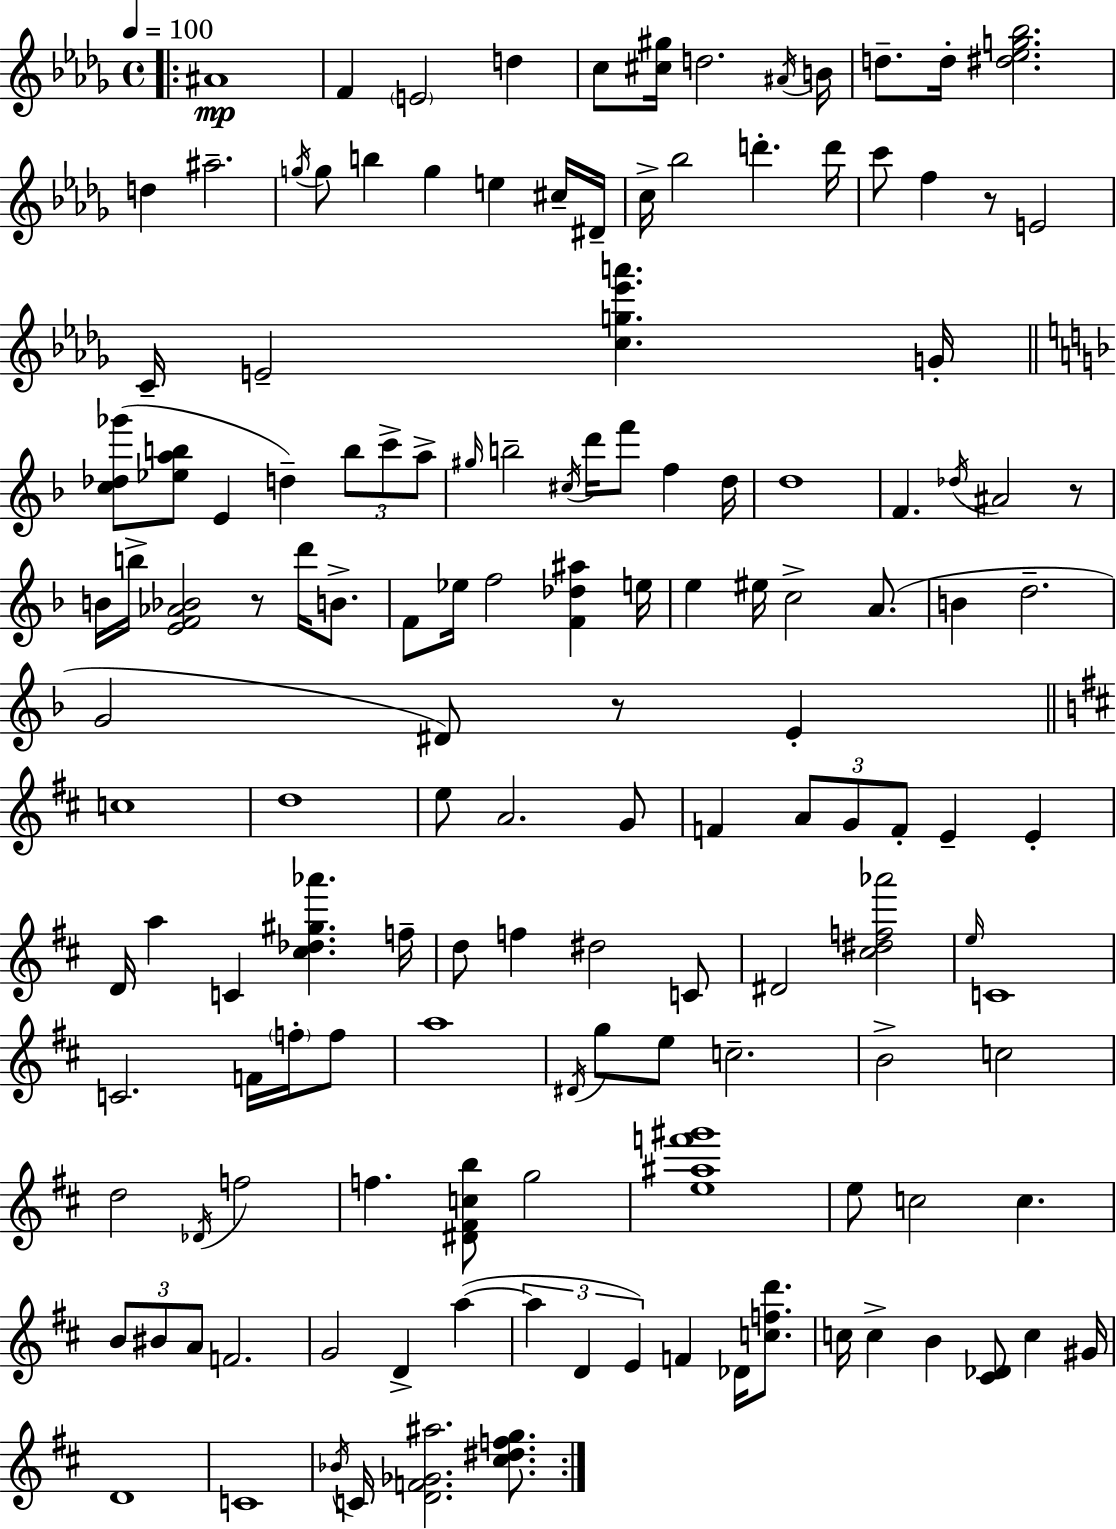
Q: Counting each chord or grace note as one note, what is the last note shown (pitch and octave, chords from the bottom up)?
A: [C#5,D#5,F5,G5]